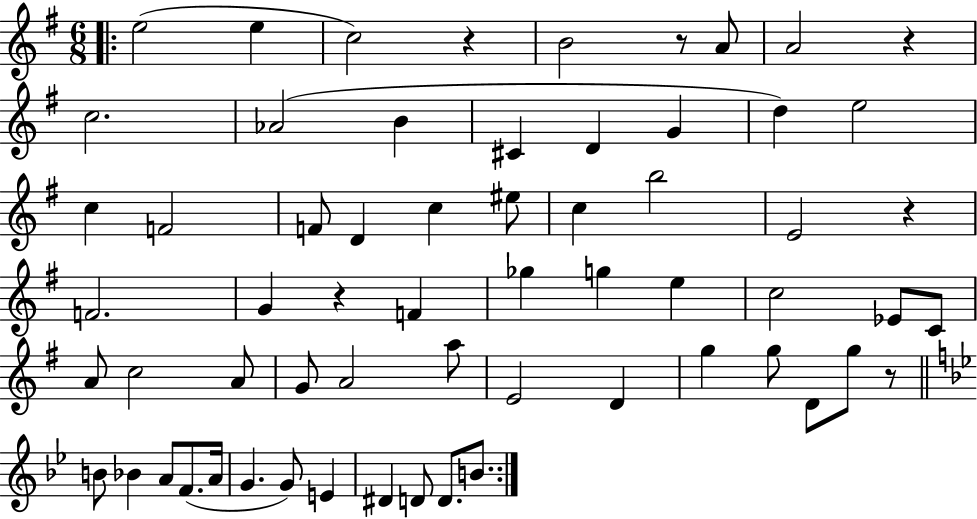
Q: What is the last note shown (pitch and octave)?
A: B4